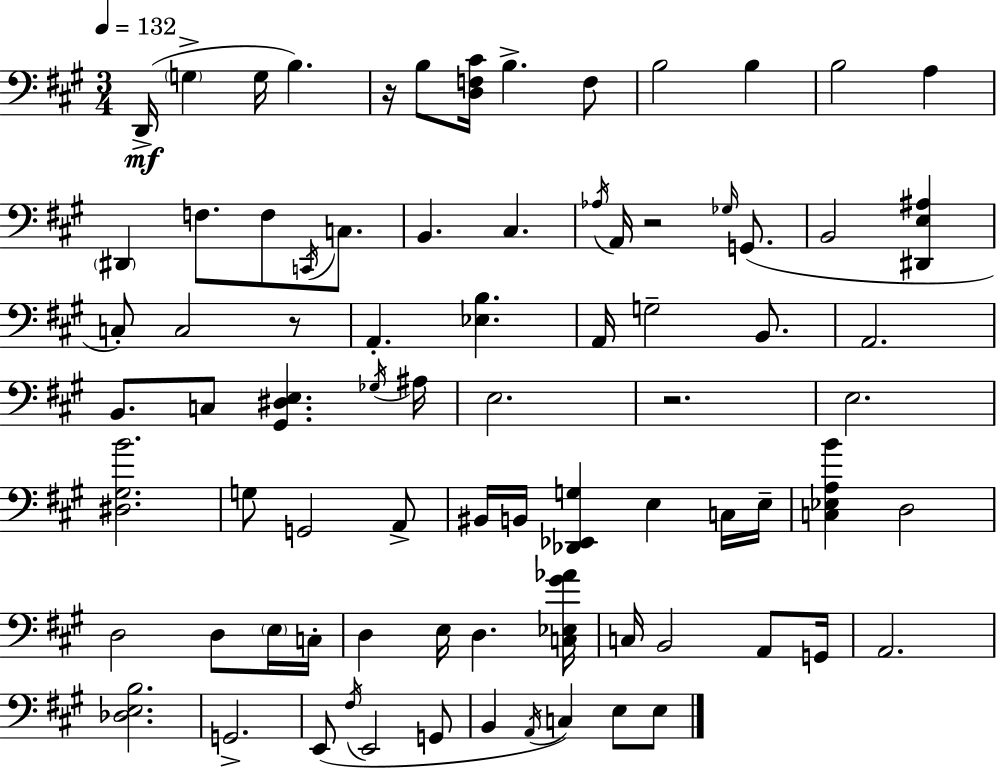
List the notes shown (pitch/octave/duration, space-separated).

D2/s G3/q G3/s B3/q. R/s B3/e [D3,F3,C#4]/s B3/q. F3/e B3/h B3/q B3/h A3/q D#2/q F3/e. F3/e {C2/s} C3/e. B2/q. C#3/q. {Ab3/s} A2/s R/h {Gb3/s} G2/e. B2/h [D#2,E3,A#3]/q C3/e C3/h R/e A2/q. [Eb3,B3]/q. A2/s G3/h B2/e. A2/h. B2/e. C3/e [G#2,D#3,E3]/q. {Gb3/s} A#3/s E3/h. R/h. E3/h. [D#3,G#3,B4]/h. G3/e G2/h A2/e B#2/s B2/s [Db2,Eb2,G3]/q E3/q C3/s E3/s [C3,Eb3,A3,B4]/q D3/h D3/h D3/e E3/s C3/s D3/q E3/s D3/q. [C3,Eb3,G#4,Ab4]/s C3/s B2/h A2/e G2/s A2/h. [Db3,E3,B3]/h. G2/h. E2/e {F#3/s} E2/h G2/e B2/q {A2/s} C3/q E3/e E3/e